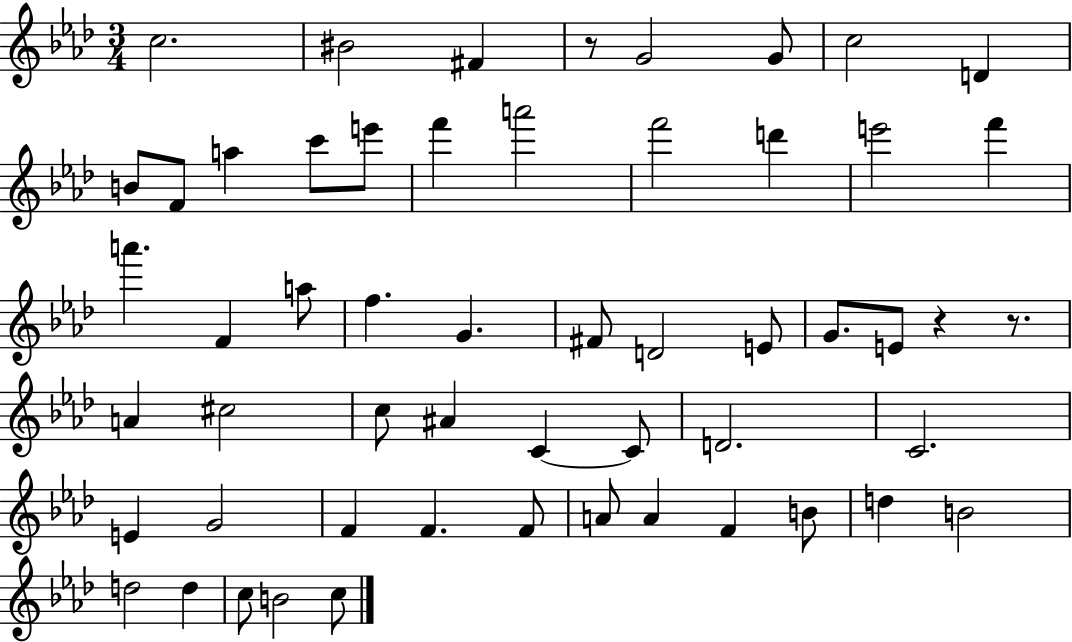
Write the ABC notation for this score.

X:1
T:
M:3/4
L:1/8
K:Ab
c6 | ^B4 ^F2 | z G4 G | c4 =D2 |
=B F =a2 c' =e' | f'2 =a'4 | f'4 =d'2 | =e'4 f'2 |
=a'3 F2 =a | f3 G3 | ^F =D4 =E | G3/2 =E z2 z3/2 |
=A2 ^c4 | c ^A2 C2- C | =D6 | C6 |
=E2 G4 | F2 F3 F | =A =A2 F2 =B | =d2 =B4 |
=d4 =d2 | c =B4 c |]